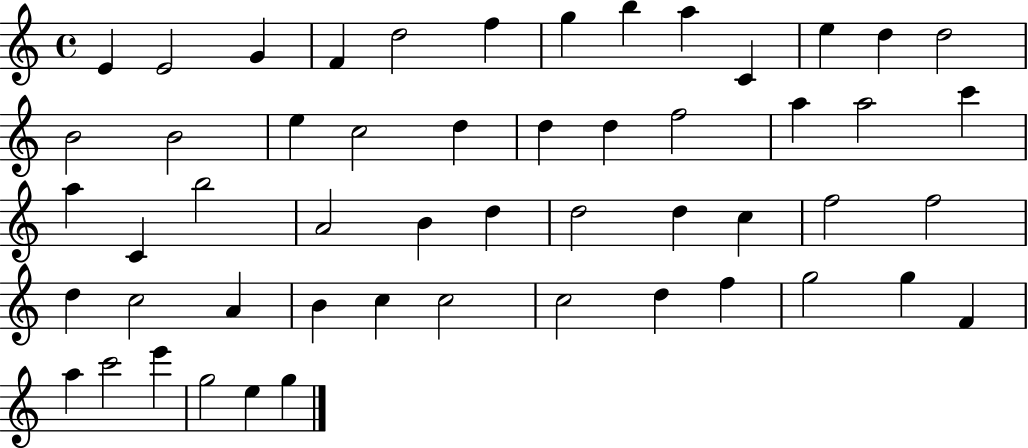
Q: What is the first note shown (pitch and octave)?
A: E4